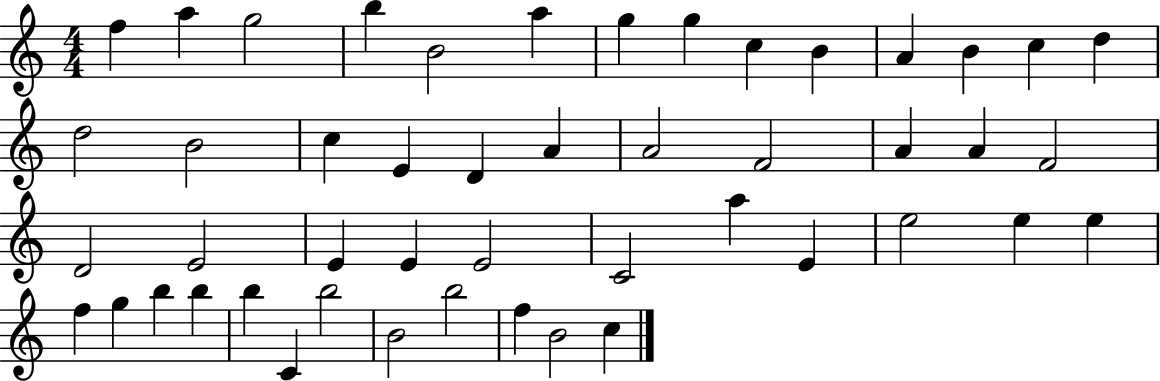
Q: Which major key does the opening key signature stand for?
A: C major